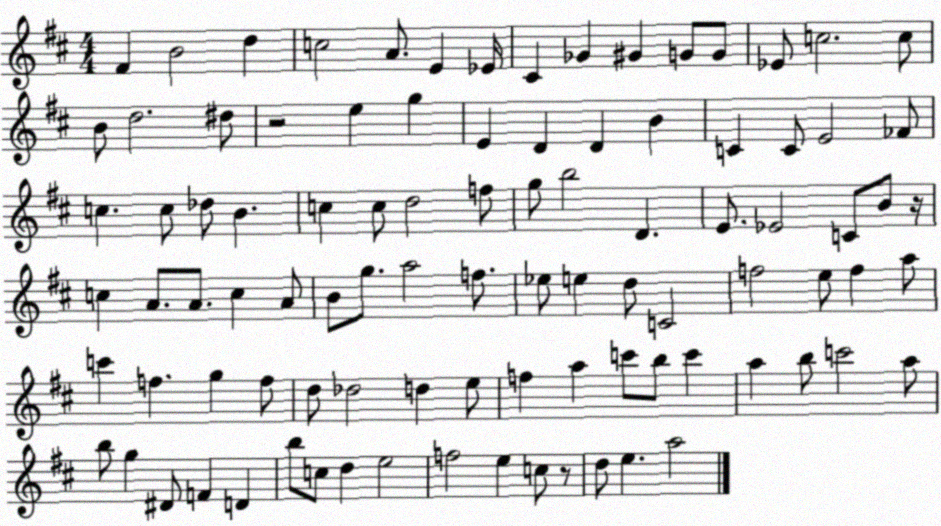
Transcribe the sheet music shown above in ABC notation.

X:1
T:
M:4/4
L:1/8
K:D
F2 B4 d2 | =c4 A3/2 E2 _E/2 | C2 _G2 ^G2 =G =G | _E =c6 =c |
B d6 ^d | z4 e2 g2 | E2 D2 D2 B2 | =C2 =C E4 _F |
=c3 =c _d B3 | =c2 =c d4 =f | g b4 D3 | E3/2 _E4 =C B z/2 |
=c2 A3/2 A3/2 =c2 A | B g3/2 a4 =f3/2 | _e =e2 d =C4 | =f4 e =f2 a |
=c'2 =f3 g2 =f | d _d4 =d2 e | =f2 a2 =c' b =c'2 | a2 b =c'4 a |
b g2 ^D =F2 =D2 | b =c d2 e4 | =f4 e2 =c z | d e3 a4 |]